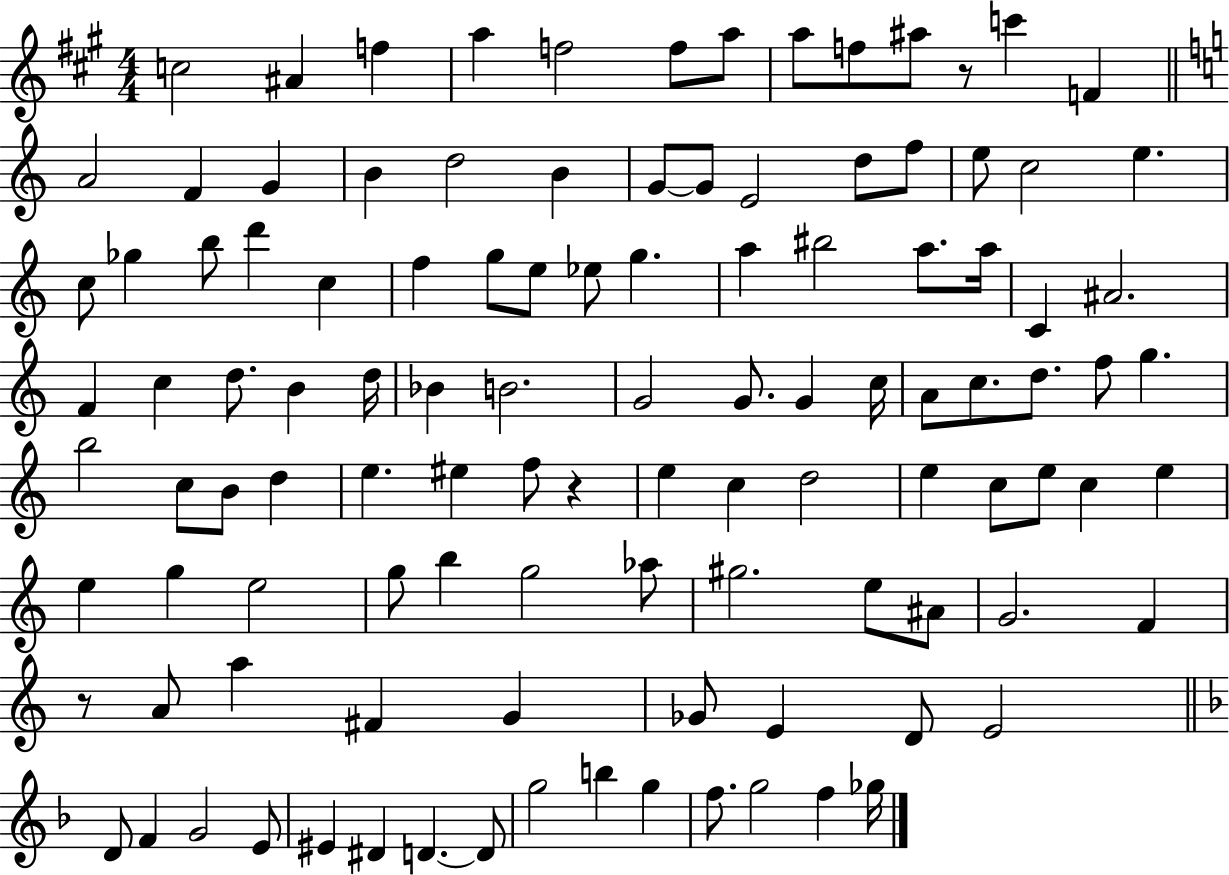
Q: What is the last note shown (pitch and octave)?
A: Gb5